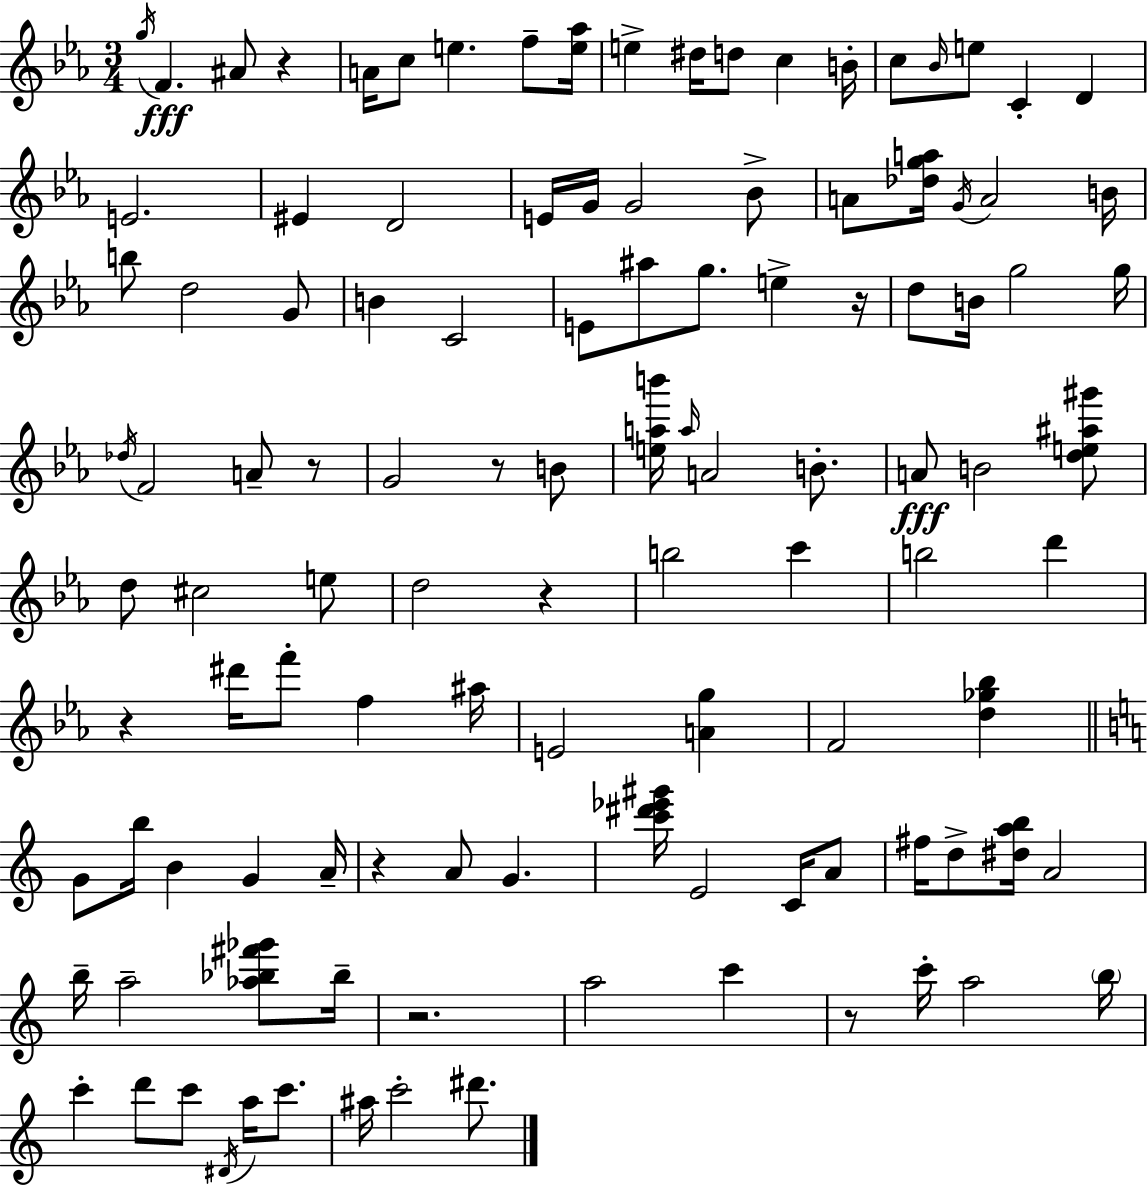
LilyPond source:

{
  \clef treble
  \numericTimeSignature
  \time 3/4
  \key c \minor
  \acciaccatura { g''16 }\fff f'4. ais'8 r4 | a'16 c''8 e''4. f''8-- <e'' aes''>16 | e''4-> dis''16 d''8 c''4 b'16-. | c''8 \grace { bes'16 } e''8 c'4-. d'4 | \break e'2. | eis'4 d'2 | e'16 g'16 g'2 bes'8-> | a'8 <des'' g'' a''>16 \acciaccatura { g'16 } a'2 b'16 | \break b''8 d''2 g'8 | b'4 c'2 | e'8 ais''8 g''8. e''4-> r16 | d''8 b'16 g''2 g''16 | \break \acciaccatura { des''16 } f'2 a'8-- r8 | g'2 r8 b'8 | <e'' a'' b'''>16 \grace { a''16 } a'2 b'8.-. | a'8\fff b'2 <d'' e'' ais'' gis'''>8 | \break d''8 cis''2 e''8 | d''2 r4 | b''2 c'''4 | b''2 d'''4 | \break r4 dis'''16 f'''8-. f''4 ais''16 | e'2 <a' g''>4 | f'2 <d'' ges'' bes''>4 | \bar "||" \break \key c \major g'8 b''16 b'4 g'4 a'16-- | r4 a'8 g'4. | <c''' dis''' ees''' gis'''>16 e'2 c'16 a'8 | fis''16 d''8-> <dis'' a'' b''>16 a'2 | \break b''16-- a''2-- <aes'' bes'' fis''' ges'''>8 bes''16-- | r2. | a''2 c'''4 | r8 c'''16-. a''2 \parenthesize b''16 | \break c'''4-. d'''8 c'''8 \acciaccatura { dis'16 } a''16 c'''8. | ais''16 c'''2-. dis'''8. | \bar "|."
}